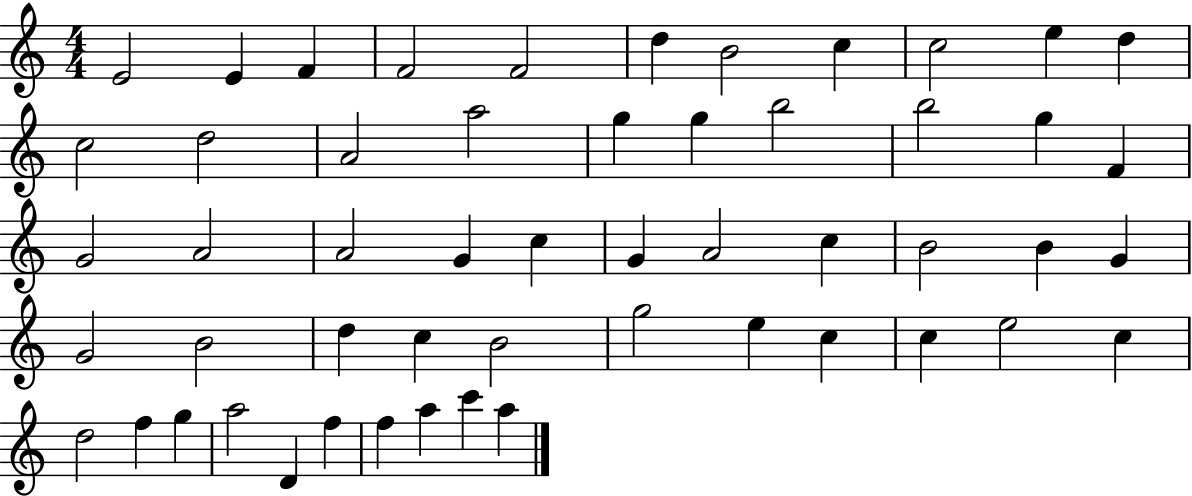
E4/h E4/q F4/q F4/h F4/h D5/q B4/h C5/q C5/h E5/q D5/q C5/h D5/h A4/h A5/h G5/q G5/q B5/h B5/h G5/q F4/q G4/h A4/h A4/h G4/q C5/q G4/q A4/h C5/q B4/h B4/q G4/q G4/h B4/h D5/q C5/q B4/h G5/h E5/q C5/q C5/q E5/h C5/q D5/h F5/q G5/q A5/h D4/q F5/q F5/q A5/q C6/q A5/q